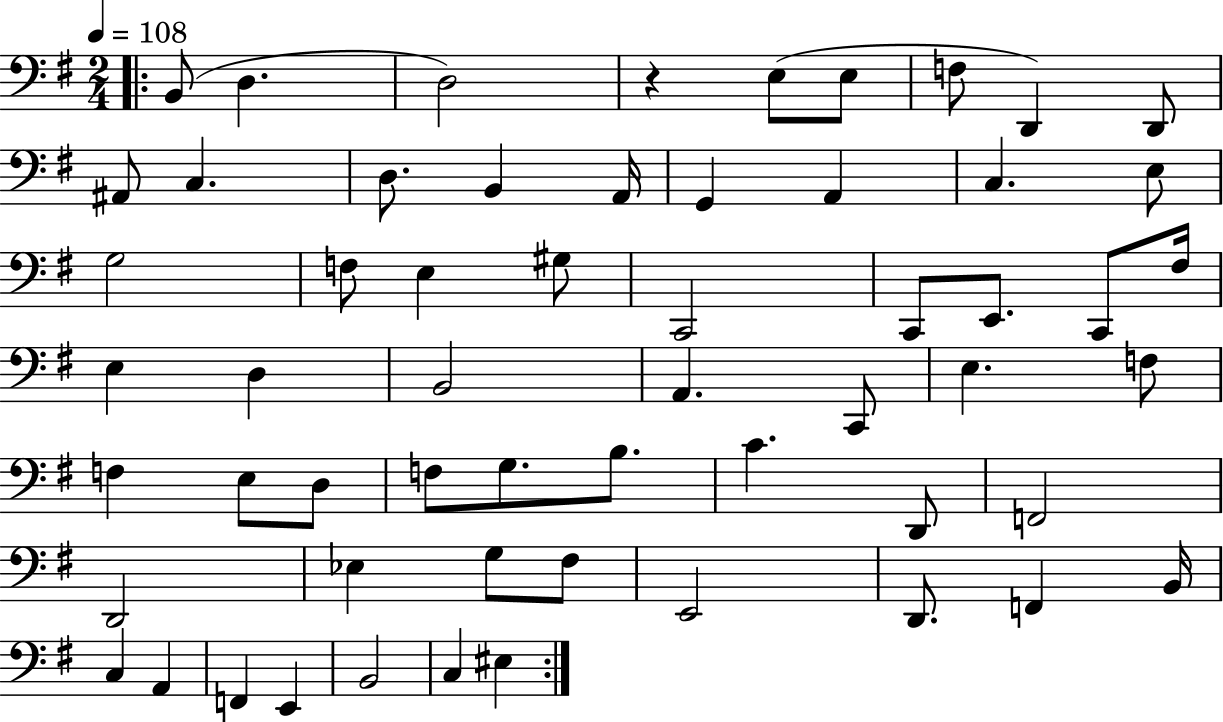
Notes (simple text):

B2/e D3/q. D3/h R/q E3/e E3/e F3/e D2/q D2/e A#2/e C3/q. D3/e. B2/q A2/s G2/q A2/q C3/q. E3/e G3/h F3/e E3/q G#3/e C2/h C2/e E2/e. C2/e F#3/s E3/q D3/q B2/h A2/q. C2/e E3/q. F3/e F3/q E3/e D3/e F3/e G3/e. B3/e. C4/q. D2/e F2/h D2/h Eb3/q G3/e F#3/e E2/h D2/e. F2/q B2/s C3/q A2/q F2/q E2/q B2/h C3/q E#3/q